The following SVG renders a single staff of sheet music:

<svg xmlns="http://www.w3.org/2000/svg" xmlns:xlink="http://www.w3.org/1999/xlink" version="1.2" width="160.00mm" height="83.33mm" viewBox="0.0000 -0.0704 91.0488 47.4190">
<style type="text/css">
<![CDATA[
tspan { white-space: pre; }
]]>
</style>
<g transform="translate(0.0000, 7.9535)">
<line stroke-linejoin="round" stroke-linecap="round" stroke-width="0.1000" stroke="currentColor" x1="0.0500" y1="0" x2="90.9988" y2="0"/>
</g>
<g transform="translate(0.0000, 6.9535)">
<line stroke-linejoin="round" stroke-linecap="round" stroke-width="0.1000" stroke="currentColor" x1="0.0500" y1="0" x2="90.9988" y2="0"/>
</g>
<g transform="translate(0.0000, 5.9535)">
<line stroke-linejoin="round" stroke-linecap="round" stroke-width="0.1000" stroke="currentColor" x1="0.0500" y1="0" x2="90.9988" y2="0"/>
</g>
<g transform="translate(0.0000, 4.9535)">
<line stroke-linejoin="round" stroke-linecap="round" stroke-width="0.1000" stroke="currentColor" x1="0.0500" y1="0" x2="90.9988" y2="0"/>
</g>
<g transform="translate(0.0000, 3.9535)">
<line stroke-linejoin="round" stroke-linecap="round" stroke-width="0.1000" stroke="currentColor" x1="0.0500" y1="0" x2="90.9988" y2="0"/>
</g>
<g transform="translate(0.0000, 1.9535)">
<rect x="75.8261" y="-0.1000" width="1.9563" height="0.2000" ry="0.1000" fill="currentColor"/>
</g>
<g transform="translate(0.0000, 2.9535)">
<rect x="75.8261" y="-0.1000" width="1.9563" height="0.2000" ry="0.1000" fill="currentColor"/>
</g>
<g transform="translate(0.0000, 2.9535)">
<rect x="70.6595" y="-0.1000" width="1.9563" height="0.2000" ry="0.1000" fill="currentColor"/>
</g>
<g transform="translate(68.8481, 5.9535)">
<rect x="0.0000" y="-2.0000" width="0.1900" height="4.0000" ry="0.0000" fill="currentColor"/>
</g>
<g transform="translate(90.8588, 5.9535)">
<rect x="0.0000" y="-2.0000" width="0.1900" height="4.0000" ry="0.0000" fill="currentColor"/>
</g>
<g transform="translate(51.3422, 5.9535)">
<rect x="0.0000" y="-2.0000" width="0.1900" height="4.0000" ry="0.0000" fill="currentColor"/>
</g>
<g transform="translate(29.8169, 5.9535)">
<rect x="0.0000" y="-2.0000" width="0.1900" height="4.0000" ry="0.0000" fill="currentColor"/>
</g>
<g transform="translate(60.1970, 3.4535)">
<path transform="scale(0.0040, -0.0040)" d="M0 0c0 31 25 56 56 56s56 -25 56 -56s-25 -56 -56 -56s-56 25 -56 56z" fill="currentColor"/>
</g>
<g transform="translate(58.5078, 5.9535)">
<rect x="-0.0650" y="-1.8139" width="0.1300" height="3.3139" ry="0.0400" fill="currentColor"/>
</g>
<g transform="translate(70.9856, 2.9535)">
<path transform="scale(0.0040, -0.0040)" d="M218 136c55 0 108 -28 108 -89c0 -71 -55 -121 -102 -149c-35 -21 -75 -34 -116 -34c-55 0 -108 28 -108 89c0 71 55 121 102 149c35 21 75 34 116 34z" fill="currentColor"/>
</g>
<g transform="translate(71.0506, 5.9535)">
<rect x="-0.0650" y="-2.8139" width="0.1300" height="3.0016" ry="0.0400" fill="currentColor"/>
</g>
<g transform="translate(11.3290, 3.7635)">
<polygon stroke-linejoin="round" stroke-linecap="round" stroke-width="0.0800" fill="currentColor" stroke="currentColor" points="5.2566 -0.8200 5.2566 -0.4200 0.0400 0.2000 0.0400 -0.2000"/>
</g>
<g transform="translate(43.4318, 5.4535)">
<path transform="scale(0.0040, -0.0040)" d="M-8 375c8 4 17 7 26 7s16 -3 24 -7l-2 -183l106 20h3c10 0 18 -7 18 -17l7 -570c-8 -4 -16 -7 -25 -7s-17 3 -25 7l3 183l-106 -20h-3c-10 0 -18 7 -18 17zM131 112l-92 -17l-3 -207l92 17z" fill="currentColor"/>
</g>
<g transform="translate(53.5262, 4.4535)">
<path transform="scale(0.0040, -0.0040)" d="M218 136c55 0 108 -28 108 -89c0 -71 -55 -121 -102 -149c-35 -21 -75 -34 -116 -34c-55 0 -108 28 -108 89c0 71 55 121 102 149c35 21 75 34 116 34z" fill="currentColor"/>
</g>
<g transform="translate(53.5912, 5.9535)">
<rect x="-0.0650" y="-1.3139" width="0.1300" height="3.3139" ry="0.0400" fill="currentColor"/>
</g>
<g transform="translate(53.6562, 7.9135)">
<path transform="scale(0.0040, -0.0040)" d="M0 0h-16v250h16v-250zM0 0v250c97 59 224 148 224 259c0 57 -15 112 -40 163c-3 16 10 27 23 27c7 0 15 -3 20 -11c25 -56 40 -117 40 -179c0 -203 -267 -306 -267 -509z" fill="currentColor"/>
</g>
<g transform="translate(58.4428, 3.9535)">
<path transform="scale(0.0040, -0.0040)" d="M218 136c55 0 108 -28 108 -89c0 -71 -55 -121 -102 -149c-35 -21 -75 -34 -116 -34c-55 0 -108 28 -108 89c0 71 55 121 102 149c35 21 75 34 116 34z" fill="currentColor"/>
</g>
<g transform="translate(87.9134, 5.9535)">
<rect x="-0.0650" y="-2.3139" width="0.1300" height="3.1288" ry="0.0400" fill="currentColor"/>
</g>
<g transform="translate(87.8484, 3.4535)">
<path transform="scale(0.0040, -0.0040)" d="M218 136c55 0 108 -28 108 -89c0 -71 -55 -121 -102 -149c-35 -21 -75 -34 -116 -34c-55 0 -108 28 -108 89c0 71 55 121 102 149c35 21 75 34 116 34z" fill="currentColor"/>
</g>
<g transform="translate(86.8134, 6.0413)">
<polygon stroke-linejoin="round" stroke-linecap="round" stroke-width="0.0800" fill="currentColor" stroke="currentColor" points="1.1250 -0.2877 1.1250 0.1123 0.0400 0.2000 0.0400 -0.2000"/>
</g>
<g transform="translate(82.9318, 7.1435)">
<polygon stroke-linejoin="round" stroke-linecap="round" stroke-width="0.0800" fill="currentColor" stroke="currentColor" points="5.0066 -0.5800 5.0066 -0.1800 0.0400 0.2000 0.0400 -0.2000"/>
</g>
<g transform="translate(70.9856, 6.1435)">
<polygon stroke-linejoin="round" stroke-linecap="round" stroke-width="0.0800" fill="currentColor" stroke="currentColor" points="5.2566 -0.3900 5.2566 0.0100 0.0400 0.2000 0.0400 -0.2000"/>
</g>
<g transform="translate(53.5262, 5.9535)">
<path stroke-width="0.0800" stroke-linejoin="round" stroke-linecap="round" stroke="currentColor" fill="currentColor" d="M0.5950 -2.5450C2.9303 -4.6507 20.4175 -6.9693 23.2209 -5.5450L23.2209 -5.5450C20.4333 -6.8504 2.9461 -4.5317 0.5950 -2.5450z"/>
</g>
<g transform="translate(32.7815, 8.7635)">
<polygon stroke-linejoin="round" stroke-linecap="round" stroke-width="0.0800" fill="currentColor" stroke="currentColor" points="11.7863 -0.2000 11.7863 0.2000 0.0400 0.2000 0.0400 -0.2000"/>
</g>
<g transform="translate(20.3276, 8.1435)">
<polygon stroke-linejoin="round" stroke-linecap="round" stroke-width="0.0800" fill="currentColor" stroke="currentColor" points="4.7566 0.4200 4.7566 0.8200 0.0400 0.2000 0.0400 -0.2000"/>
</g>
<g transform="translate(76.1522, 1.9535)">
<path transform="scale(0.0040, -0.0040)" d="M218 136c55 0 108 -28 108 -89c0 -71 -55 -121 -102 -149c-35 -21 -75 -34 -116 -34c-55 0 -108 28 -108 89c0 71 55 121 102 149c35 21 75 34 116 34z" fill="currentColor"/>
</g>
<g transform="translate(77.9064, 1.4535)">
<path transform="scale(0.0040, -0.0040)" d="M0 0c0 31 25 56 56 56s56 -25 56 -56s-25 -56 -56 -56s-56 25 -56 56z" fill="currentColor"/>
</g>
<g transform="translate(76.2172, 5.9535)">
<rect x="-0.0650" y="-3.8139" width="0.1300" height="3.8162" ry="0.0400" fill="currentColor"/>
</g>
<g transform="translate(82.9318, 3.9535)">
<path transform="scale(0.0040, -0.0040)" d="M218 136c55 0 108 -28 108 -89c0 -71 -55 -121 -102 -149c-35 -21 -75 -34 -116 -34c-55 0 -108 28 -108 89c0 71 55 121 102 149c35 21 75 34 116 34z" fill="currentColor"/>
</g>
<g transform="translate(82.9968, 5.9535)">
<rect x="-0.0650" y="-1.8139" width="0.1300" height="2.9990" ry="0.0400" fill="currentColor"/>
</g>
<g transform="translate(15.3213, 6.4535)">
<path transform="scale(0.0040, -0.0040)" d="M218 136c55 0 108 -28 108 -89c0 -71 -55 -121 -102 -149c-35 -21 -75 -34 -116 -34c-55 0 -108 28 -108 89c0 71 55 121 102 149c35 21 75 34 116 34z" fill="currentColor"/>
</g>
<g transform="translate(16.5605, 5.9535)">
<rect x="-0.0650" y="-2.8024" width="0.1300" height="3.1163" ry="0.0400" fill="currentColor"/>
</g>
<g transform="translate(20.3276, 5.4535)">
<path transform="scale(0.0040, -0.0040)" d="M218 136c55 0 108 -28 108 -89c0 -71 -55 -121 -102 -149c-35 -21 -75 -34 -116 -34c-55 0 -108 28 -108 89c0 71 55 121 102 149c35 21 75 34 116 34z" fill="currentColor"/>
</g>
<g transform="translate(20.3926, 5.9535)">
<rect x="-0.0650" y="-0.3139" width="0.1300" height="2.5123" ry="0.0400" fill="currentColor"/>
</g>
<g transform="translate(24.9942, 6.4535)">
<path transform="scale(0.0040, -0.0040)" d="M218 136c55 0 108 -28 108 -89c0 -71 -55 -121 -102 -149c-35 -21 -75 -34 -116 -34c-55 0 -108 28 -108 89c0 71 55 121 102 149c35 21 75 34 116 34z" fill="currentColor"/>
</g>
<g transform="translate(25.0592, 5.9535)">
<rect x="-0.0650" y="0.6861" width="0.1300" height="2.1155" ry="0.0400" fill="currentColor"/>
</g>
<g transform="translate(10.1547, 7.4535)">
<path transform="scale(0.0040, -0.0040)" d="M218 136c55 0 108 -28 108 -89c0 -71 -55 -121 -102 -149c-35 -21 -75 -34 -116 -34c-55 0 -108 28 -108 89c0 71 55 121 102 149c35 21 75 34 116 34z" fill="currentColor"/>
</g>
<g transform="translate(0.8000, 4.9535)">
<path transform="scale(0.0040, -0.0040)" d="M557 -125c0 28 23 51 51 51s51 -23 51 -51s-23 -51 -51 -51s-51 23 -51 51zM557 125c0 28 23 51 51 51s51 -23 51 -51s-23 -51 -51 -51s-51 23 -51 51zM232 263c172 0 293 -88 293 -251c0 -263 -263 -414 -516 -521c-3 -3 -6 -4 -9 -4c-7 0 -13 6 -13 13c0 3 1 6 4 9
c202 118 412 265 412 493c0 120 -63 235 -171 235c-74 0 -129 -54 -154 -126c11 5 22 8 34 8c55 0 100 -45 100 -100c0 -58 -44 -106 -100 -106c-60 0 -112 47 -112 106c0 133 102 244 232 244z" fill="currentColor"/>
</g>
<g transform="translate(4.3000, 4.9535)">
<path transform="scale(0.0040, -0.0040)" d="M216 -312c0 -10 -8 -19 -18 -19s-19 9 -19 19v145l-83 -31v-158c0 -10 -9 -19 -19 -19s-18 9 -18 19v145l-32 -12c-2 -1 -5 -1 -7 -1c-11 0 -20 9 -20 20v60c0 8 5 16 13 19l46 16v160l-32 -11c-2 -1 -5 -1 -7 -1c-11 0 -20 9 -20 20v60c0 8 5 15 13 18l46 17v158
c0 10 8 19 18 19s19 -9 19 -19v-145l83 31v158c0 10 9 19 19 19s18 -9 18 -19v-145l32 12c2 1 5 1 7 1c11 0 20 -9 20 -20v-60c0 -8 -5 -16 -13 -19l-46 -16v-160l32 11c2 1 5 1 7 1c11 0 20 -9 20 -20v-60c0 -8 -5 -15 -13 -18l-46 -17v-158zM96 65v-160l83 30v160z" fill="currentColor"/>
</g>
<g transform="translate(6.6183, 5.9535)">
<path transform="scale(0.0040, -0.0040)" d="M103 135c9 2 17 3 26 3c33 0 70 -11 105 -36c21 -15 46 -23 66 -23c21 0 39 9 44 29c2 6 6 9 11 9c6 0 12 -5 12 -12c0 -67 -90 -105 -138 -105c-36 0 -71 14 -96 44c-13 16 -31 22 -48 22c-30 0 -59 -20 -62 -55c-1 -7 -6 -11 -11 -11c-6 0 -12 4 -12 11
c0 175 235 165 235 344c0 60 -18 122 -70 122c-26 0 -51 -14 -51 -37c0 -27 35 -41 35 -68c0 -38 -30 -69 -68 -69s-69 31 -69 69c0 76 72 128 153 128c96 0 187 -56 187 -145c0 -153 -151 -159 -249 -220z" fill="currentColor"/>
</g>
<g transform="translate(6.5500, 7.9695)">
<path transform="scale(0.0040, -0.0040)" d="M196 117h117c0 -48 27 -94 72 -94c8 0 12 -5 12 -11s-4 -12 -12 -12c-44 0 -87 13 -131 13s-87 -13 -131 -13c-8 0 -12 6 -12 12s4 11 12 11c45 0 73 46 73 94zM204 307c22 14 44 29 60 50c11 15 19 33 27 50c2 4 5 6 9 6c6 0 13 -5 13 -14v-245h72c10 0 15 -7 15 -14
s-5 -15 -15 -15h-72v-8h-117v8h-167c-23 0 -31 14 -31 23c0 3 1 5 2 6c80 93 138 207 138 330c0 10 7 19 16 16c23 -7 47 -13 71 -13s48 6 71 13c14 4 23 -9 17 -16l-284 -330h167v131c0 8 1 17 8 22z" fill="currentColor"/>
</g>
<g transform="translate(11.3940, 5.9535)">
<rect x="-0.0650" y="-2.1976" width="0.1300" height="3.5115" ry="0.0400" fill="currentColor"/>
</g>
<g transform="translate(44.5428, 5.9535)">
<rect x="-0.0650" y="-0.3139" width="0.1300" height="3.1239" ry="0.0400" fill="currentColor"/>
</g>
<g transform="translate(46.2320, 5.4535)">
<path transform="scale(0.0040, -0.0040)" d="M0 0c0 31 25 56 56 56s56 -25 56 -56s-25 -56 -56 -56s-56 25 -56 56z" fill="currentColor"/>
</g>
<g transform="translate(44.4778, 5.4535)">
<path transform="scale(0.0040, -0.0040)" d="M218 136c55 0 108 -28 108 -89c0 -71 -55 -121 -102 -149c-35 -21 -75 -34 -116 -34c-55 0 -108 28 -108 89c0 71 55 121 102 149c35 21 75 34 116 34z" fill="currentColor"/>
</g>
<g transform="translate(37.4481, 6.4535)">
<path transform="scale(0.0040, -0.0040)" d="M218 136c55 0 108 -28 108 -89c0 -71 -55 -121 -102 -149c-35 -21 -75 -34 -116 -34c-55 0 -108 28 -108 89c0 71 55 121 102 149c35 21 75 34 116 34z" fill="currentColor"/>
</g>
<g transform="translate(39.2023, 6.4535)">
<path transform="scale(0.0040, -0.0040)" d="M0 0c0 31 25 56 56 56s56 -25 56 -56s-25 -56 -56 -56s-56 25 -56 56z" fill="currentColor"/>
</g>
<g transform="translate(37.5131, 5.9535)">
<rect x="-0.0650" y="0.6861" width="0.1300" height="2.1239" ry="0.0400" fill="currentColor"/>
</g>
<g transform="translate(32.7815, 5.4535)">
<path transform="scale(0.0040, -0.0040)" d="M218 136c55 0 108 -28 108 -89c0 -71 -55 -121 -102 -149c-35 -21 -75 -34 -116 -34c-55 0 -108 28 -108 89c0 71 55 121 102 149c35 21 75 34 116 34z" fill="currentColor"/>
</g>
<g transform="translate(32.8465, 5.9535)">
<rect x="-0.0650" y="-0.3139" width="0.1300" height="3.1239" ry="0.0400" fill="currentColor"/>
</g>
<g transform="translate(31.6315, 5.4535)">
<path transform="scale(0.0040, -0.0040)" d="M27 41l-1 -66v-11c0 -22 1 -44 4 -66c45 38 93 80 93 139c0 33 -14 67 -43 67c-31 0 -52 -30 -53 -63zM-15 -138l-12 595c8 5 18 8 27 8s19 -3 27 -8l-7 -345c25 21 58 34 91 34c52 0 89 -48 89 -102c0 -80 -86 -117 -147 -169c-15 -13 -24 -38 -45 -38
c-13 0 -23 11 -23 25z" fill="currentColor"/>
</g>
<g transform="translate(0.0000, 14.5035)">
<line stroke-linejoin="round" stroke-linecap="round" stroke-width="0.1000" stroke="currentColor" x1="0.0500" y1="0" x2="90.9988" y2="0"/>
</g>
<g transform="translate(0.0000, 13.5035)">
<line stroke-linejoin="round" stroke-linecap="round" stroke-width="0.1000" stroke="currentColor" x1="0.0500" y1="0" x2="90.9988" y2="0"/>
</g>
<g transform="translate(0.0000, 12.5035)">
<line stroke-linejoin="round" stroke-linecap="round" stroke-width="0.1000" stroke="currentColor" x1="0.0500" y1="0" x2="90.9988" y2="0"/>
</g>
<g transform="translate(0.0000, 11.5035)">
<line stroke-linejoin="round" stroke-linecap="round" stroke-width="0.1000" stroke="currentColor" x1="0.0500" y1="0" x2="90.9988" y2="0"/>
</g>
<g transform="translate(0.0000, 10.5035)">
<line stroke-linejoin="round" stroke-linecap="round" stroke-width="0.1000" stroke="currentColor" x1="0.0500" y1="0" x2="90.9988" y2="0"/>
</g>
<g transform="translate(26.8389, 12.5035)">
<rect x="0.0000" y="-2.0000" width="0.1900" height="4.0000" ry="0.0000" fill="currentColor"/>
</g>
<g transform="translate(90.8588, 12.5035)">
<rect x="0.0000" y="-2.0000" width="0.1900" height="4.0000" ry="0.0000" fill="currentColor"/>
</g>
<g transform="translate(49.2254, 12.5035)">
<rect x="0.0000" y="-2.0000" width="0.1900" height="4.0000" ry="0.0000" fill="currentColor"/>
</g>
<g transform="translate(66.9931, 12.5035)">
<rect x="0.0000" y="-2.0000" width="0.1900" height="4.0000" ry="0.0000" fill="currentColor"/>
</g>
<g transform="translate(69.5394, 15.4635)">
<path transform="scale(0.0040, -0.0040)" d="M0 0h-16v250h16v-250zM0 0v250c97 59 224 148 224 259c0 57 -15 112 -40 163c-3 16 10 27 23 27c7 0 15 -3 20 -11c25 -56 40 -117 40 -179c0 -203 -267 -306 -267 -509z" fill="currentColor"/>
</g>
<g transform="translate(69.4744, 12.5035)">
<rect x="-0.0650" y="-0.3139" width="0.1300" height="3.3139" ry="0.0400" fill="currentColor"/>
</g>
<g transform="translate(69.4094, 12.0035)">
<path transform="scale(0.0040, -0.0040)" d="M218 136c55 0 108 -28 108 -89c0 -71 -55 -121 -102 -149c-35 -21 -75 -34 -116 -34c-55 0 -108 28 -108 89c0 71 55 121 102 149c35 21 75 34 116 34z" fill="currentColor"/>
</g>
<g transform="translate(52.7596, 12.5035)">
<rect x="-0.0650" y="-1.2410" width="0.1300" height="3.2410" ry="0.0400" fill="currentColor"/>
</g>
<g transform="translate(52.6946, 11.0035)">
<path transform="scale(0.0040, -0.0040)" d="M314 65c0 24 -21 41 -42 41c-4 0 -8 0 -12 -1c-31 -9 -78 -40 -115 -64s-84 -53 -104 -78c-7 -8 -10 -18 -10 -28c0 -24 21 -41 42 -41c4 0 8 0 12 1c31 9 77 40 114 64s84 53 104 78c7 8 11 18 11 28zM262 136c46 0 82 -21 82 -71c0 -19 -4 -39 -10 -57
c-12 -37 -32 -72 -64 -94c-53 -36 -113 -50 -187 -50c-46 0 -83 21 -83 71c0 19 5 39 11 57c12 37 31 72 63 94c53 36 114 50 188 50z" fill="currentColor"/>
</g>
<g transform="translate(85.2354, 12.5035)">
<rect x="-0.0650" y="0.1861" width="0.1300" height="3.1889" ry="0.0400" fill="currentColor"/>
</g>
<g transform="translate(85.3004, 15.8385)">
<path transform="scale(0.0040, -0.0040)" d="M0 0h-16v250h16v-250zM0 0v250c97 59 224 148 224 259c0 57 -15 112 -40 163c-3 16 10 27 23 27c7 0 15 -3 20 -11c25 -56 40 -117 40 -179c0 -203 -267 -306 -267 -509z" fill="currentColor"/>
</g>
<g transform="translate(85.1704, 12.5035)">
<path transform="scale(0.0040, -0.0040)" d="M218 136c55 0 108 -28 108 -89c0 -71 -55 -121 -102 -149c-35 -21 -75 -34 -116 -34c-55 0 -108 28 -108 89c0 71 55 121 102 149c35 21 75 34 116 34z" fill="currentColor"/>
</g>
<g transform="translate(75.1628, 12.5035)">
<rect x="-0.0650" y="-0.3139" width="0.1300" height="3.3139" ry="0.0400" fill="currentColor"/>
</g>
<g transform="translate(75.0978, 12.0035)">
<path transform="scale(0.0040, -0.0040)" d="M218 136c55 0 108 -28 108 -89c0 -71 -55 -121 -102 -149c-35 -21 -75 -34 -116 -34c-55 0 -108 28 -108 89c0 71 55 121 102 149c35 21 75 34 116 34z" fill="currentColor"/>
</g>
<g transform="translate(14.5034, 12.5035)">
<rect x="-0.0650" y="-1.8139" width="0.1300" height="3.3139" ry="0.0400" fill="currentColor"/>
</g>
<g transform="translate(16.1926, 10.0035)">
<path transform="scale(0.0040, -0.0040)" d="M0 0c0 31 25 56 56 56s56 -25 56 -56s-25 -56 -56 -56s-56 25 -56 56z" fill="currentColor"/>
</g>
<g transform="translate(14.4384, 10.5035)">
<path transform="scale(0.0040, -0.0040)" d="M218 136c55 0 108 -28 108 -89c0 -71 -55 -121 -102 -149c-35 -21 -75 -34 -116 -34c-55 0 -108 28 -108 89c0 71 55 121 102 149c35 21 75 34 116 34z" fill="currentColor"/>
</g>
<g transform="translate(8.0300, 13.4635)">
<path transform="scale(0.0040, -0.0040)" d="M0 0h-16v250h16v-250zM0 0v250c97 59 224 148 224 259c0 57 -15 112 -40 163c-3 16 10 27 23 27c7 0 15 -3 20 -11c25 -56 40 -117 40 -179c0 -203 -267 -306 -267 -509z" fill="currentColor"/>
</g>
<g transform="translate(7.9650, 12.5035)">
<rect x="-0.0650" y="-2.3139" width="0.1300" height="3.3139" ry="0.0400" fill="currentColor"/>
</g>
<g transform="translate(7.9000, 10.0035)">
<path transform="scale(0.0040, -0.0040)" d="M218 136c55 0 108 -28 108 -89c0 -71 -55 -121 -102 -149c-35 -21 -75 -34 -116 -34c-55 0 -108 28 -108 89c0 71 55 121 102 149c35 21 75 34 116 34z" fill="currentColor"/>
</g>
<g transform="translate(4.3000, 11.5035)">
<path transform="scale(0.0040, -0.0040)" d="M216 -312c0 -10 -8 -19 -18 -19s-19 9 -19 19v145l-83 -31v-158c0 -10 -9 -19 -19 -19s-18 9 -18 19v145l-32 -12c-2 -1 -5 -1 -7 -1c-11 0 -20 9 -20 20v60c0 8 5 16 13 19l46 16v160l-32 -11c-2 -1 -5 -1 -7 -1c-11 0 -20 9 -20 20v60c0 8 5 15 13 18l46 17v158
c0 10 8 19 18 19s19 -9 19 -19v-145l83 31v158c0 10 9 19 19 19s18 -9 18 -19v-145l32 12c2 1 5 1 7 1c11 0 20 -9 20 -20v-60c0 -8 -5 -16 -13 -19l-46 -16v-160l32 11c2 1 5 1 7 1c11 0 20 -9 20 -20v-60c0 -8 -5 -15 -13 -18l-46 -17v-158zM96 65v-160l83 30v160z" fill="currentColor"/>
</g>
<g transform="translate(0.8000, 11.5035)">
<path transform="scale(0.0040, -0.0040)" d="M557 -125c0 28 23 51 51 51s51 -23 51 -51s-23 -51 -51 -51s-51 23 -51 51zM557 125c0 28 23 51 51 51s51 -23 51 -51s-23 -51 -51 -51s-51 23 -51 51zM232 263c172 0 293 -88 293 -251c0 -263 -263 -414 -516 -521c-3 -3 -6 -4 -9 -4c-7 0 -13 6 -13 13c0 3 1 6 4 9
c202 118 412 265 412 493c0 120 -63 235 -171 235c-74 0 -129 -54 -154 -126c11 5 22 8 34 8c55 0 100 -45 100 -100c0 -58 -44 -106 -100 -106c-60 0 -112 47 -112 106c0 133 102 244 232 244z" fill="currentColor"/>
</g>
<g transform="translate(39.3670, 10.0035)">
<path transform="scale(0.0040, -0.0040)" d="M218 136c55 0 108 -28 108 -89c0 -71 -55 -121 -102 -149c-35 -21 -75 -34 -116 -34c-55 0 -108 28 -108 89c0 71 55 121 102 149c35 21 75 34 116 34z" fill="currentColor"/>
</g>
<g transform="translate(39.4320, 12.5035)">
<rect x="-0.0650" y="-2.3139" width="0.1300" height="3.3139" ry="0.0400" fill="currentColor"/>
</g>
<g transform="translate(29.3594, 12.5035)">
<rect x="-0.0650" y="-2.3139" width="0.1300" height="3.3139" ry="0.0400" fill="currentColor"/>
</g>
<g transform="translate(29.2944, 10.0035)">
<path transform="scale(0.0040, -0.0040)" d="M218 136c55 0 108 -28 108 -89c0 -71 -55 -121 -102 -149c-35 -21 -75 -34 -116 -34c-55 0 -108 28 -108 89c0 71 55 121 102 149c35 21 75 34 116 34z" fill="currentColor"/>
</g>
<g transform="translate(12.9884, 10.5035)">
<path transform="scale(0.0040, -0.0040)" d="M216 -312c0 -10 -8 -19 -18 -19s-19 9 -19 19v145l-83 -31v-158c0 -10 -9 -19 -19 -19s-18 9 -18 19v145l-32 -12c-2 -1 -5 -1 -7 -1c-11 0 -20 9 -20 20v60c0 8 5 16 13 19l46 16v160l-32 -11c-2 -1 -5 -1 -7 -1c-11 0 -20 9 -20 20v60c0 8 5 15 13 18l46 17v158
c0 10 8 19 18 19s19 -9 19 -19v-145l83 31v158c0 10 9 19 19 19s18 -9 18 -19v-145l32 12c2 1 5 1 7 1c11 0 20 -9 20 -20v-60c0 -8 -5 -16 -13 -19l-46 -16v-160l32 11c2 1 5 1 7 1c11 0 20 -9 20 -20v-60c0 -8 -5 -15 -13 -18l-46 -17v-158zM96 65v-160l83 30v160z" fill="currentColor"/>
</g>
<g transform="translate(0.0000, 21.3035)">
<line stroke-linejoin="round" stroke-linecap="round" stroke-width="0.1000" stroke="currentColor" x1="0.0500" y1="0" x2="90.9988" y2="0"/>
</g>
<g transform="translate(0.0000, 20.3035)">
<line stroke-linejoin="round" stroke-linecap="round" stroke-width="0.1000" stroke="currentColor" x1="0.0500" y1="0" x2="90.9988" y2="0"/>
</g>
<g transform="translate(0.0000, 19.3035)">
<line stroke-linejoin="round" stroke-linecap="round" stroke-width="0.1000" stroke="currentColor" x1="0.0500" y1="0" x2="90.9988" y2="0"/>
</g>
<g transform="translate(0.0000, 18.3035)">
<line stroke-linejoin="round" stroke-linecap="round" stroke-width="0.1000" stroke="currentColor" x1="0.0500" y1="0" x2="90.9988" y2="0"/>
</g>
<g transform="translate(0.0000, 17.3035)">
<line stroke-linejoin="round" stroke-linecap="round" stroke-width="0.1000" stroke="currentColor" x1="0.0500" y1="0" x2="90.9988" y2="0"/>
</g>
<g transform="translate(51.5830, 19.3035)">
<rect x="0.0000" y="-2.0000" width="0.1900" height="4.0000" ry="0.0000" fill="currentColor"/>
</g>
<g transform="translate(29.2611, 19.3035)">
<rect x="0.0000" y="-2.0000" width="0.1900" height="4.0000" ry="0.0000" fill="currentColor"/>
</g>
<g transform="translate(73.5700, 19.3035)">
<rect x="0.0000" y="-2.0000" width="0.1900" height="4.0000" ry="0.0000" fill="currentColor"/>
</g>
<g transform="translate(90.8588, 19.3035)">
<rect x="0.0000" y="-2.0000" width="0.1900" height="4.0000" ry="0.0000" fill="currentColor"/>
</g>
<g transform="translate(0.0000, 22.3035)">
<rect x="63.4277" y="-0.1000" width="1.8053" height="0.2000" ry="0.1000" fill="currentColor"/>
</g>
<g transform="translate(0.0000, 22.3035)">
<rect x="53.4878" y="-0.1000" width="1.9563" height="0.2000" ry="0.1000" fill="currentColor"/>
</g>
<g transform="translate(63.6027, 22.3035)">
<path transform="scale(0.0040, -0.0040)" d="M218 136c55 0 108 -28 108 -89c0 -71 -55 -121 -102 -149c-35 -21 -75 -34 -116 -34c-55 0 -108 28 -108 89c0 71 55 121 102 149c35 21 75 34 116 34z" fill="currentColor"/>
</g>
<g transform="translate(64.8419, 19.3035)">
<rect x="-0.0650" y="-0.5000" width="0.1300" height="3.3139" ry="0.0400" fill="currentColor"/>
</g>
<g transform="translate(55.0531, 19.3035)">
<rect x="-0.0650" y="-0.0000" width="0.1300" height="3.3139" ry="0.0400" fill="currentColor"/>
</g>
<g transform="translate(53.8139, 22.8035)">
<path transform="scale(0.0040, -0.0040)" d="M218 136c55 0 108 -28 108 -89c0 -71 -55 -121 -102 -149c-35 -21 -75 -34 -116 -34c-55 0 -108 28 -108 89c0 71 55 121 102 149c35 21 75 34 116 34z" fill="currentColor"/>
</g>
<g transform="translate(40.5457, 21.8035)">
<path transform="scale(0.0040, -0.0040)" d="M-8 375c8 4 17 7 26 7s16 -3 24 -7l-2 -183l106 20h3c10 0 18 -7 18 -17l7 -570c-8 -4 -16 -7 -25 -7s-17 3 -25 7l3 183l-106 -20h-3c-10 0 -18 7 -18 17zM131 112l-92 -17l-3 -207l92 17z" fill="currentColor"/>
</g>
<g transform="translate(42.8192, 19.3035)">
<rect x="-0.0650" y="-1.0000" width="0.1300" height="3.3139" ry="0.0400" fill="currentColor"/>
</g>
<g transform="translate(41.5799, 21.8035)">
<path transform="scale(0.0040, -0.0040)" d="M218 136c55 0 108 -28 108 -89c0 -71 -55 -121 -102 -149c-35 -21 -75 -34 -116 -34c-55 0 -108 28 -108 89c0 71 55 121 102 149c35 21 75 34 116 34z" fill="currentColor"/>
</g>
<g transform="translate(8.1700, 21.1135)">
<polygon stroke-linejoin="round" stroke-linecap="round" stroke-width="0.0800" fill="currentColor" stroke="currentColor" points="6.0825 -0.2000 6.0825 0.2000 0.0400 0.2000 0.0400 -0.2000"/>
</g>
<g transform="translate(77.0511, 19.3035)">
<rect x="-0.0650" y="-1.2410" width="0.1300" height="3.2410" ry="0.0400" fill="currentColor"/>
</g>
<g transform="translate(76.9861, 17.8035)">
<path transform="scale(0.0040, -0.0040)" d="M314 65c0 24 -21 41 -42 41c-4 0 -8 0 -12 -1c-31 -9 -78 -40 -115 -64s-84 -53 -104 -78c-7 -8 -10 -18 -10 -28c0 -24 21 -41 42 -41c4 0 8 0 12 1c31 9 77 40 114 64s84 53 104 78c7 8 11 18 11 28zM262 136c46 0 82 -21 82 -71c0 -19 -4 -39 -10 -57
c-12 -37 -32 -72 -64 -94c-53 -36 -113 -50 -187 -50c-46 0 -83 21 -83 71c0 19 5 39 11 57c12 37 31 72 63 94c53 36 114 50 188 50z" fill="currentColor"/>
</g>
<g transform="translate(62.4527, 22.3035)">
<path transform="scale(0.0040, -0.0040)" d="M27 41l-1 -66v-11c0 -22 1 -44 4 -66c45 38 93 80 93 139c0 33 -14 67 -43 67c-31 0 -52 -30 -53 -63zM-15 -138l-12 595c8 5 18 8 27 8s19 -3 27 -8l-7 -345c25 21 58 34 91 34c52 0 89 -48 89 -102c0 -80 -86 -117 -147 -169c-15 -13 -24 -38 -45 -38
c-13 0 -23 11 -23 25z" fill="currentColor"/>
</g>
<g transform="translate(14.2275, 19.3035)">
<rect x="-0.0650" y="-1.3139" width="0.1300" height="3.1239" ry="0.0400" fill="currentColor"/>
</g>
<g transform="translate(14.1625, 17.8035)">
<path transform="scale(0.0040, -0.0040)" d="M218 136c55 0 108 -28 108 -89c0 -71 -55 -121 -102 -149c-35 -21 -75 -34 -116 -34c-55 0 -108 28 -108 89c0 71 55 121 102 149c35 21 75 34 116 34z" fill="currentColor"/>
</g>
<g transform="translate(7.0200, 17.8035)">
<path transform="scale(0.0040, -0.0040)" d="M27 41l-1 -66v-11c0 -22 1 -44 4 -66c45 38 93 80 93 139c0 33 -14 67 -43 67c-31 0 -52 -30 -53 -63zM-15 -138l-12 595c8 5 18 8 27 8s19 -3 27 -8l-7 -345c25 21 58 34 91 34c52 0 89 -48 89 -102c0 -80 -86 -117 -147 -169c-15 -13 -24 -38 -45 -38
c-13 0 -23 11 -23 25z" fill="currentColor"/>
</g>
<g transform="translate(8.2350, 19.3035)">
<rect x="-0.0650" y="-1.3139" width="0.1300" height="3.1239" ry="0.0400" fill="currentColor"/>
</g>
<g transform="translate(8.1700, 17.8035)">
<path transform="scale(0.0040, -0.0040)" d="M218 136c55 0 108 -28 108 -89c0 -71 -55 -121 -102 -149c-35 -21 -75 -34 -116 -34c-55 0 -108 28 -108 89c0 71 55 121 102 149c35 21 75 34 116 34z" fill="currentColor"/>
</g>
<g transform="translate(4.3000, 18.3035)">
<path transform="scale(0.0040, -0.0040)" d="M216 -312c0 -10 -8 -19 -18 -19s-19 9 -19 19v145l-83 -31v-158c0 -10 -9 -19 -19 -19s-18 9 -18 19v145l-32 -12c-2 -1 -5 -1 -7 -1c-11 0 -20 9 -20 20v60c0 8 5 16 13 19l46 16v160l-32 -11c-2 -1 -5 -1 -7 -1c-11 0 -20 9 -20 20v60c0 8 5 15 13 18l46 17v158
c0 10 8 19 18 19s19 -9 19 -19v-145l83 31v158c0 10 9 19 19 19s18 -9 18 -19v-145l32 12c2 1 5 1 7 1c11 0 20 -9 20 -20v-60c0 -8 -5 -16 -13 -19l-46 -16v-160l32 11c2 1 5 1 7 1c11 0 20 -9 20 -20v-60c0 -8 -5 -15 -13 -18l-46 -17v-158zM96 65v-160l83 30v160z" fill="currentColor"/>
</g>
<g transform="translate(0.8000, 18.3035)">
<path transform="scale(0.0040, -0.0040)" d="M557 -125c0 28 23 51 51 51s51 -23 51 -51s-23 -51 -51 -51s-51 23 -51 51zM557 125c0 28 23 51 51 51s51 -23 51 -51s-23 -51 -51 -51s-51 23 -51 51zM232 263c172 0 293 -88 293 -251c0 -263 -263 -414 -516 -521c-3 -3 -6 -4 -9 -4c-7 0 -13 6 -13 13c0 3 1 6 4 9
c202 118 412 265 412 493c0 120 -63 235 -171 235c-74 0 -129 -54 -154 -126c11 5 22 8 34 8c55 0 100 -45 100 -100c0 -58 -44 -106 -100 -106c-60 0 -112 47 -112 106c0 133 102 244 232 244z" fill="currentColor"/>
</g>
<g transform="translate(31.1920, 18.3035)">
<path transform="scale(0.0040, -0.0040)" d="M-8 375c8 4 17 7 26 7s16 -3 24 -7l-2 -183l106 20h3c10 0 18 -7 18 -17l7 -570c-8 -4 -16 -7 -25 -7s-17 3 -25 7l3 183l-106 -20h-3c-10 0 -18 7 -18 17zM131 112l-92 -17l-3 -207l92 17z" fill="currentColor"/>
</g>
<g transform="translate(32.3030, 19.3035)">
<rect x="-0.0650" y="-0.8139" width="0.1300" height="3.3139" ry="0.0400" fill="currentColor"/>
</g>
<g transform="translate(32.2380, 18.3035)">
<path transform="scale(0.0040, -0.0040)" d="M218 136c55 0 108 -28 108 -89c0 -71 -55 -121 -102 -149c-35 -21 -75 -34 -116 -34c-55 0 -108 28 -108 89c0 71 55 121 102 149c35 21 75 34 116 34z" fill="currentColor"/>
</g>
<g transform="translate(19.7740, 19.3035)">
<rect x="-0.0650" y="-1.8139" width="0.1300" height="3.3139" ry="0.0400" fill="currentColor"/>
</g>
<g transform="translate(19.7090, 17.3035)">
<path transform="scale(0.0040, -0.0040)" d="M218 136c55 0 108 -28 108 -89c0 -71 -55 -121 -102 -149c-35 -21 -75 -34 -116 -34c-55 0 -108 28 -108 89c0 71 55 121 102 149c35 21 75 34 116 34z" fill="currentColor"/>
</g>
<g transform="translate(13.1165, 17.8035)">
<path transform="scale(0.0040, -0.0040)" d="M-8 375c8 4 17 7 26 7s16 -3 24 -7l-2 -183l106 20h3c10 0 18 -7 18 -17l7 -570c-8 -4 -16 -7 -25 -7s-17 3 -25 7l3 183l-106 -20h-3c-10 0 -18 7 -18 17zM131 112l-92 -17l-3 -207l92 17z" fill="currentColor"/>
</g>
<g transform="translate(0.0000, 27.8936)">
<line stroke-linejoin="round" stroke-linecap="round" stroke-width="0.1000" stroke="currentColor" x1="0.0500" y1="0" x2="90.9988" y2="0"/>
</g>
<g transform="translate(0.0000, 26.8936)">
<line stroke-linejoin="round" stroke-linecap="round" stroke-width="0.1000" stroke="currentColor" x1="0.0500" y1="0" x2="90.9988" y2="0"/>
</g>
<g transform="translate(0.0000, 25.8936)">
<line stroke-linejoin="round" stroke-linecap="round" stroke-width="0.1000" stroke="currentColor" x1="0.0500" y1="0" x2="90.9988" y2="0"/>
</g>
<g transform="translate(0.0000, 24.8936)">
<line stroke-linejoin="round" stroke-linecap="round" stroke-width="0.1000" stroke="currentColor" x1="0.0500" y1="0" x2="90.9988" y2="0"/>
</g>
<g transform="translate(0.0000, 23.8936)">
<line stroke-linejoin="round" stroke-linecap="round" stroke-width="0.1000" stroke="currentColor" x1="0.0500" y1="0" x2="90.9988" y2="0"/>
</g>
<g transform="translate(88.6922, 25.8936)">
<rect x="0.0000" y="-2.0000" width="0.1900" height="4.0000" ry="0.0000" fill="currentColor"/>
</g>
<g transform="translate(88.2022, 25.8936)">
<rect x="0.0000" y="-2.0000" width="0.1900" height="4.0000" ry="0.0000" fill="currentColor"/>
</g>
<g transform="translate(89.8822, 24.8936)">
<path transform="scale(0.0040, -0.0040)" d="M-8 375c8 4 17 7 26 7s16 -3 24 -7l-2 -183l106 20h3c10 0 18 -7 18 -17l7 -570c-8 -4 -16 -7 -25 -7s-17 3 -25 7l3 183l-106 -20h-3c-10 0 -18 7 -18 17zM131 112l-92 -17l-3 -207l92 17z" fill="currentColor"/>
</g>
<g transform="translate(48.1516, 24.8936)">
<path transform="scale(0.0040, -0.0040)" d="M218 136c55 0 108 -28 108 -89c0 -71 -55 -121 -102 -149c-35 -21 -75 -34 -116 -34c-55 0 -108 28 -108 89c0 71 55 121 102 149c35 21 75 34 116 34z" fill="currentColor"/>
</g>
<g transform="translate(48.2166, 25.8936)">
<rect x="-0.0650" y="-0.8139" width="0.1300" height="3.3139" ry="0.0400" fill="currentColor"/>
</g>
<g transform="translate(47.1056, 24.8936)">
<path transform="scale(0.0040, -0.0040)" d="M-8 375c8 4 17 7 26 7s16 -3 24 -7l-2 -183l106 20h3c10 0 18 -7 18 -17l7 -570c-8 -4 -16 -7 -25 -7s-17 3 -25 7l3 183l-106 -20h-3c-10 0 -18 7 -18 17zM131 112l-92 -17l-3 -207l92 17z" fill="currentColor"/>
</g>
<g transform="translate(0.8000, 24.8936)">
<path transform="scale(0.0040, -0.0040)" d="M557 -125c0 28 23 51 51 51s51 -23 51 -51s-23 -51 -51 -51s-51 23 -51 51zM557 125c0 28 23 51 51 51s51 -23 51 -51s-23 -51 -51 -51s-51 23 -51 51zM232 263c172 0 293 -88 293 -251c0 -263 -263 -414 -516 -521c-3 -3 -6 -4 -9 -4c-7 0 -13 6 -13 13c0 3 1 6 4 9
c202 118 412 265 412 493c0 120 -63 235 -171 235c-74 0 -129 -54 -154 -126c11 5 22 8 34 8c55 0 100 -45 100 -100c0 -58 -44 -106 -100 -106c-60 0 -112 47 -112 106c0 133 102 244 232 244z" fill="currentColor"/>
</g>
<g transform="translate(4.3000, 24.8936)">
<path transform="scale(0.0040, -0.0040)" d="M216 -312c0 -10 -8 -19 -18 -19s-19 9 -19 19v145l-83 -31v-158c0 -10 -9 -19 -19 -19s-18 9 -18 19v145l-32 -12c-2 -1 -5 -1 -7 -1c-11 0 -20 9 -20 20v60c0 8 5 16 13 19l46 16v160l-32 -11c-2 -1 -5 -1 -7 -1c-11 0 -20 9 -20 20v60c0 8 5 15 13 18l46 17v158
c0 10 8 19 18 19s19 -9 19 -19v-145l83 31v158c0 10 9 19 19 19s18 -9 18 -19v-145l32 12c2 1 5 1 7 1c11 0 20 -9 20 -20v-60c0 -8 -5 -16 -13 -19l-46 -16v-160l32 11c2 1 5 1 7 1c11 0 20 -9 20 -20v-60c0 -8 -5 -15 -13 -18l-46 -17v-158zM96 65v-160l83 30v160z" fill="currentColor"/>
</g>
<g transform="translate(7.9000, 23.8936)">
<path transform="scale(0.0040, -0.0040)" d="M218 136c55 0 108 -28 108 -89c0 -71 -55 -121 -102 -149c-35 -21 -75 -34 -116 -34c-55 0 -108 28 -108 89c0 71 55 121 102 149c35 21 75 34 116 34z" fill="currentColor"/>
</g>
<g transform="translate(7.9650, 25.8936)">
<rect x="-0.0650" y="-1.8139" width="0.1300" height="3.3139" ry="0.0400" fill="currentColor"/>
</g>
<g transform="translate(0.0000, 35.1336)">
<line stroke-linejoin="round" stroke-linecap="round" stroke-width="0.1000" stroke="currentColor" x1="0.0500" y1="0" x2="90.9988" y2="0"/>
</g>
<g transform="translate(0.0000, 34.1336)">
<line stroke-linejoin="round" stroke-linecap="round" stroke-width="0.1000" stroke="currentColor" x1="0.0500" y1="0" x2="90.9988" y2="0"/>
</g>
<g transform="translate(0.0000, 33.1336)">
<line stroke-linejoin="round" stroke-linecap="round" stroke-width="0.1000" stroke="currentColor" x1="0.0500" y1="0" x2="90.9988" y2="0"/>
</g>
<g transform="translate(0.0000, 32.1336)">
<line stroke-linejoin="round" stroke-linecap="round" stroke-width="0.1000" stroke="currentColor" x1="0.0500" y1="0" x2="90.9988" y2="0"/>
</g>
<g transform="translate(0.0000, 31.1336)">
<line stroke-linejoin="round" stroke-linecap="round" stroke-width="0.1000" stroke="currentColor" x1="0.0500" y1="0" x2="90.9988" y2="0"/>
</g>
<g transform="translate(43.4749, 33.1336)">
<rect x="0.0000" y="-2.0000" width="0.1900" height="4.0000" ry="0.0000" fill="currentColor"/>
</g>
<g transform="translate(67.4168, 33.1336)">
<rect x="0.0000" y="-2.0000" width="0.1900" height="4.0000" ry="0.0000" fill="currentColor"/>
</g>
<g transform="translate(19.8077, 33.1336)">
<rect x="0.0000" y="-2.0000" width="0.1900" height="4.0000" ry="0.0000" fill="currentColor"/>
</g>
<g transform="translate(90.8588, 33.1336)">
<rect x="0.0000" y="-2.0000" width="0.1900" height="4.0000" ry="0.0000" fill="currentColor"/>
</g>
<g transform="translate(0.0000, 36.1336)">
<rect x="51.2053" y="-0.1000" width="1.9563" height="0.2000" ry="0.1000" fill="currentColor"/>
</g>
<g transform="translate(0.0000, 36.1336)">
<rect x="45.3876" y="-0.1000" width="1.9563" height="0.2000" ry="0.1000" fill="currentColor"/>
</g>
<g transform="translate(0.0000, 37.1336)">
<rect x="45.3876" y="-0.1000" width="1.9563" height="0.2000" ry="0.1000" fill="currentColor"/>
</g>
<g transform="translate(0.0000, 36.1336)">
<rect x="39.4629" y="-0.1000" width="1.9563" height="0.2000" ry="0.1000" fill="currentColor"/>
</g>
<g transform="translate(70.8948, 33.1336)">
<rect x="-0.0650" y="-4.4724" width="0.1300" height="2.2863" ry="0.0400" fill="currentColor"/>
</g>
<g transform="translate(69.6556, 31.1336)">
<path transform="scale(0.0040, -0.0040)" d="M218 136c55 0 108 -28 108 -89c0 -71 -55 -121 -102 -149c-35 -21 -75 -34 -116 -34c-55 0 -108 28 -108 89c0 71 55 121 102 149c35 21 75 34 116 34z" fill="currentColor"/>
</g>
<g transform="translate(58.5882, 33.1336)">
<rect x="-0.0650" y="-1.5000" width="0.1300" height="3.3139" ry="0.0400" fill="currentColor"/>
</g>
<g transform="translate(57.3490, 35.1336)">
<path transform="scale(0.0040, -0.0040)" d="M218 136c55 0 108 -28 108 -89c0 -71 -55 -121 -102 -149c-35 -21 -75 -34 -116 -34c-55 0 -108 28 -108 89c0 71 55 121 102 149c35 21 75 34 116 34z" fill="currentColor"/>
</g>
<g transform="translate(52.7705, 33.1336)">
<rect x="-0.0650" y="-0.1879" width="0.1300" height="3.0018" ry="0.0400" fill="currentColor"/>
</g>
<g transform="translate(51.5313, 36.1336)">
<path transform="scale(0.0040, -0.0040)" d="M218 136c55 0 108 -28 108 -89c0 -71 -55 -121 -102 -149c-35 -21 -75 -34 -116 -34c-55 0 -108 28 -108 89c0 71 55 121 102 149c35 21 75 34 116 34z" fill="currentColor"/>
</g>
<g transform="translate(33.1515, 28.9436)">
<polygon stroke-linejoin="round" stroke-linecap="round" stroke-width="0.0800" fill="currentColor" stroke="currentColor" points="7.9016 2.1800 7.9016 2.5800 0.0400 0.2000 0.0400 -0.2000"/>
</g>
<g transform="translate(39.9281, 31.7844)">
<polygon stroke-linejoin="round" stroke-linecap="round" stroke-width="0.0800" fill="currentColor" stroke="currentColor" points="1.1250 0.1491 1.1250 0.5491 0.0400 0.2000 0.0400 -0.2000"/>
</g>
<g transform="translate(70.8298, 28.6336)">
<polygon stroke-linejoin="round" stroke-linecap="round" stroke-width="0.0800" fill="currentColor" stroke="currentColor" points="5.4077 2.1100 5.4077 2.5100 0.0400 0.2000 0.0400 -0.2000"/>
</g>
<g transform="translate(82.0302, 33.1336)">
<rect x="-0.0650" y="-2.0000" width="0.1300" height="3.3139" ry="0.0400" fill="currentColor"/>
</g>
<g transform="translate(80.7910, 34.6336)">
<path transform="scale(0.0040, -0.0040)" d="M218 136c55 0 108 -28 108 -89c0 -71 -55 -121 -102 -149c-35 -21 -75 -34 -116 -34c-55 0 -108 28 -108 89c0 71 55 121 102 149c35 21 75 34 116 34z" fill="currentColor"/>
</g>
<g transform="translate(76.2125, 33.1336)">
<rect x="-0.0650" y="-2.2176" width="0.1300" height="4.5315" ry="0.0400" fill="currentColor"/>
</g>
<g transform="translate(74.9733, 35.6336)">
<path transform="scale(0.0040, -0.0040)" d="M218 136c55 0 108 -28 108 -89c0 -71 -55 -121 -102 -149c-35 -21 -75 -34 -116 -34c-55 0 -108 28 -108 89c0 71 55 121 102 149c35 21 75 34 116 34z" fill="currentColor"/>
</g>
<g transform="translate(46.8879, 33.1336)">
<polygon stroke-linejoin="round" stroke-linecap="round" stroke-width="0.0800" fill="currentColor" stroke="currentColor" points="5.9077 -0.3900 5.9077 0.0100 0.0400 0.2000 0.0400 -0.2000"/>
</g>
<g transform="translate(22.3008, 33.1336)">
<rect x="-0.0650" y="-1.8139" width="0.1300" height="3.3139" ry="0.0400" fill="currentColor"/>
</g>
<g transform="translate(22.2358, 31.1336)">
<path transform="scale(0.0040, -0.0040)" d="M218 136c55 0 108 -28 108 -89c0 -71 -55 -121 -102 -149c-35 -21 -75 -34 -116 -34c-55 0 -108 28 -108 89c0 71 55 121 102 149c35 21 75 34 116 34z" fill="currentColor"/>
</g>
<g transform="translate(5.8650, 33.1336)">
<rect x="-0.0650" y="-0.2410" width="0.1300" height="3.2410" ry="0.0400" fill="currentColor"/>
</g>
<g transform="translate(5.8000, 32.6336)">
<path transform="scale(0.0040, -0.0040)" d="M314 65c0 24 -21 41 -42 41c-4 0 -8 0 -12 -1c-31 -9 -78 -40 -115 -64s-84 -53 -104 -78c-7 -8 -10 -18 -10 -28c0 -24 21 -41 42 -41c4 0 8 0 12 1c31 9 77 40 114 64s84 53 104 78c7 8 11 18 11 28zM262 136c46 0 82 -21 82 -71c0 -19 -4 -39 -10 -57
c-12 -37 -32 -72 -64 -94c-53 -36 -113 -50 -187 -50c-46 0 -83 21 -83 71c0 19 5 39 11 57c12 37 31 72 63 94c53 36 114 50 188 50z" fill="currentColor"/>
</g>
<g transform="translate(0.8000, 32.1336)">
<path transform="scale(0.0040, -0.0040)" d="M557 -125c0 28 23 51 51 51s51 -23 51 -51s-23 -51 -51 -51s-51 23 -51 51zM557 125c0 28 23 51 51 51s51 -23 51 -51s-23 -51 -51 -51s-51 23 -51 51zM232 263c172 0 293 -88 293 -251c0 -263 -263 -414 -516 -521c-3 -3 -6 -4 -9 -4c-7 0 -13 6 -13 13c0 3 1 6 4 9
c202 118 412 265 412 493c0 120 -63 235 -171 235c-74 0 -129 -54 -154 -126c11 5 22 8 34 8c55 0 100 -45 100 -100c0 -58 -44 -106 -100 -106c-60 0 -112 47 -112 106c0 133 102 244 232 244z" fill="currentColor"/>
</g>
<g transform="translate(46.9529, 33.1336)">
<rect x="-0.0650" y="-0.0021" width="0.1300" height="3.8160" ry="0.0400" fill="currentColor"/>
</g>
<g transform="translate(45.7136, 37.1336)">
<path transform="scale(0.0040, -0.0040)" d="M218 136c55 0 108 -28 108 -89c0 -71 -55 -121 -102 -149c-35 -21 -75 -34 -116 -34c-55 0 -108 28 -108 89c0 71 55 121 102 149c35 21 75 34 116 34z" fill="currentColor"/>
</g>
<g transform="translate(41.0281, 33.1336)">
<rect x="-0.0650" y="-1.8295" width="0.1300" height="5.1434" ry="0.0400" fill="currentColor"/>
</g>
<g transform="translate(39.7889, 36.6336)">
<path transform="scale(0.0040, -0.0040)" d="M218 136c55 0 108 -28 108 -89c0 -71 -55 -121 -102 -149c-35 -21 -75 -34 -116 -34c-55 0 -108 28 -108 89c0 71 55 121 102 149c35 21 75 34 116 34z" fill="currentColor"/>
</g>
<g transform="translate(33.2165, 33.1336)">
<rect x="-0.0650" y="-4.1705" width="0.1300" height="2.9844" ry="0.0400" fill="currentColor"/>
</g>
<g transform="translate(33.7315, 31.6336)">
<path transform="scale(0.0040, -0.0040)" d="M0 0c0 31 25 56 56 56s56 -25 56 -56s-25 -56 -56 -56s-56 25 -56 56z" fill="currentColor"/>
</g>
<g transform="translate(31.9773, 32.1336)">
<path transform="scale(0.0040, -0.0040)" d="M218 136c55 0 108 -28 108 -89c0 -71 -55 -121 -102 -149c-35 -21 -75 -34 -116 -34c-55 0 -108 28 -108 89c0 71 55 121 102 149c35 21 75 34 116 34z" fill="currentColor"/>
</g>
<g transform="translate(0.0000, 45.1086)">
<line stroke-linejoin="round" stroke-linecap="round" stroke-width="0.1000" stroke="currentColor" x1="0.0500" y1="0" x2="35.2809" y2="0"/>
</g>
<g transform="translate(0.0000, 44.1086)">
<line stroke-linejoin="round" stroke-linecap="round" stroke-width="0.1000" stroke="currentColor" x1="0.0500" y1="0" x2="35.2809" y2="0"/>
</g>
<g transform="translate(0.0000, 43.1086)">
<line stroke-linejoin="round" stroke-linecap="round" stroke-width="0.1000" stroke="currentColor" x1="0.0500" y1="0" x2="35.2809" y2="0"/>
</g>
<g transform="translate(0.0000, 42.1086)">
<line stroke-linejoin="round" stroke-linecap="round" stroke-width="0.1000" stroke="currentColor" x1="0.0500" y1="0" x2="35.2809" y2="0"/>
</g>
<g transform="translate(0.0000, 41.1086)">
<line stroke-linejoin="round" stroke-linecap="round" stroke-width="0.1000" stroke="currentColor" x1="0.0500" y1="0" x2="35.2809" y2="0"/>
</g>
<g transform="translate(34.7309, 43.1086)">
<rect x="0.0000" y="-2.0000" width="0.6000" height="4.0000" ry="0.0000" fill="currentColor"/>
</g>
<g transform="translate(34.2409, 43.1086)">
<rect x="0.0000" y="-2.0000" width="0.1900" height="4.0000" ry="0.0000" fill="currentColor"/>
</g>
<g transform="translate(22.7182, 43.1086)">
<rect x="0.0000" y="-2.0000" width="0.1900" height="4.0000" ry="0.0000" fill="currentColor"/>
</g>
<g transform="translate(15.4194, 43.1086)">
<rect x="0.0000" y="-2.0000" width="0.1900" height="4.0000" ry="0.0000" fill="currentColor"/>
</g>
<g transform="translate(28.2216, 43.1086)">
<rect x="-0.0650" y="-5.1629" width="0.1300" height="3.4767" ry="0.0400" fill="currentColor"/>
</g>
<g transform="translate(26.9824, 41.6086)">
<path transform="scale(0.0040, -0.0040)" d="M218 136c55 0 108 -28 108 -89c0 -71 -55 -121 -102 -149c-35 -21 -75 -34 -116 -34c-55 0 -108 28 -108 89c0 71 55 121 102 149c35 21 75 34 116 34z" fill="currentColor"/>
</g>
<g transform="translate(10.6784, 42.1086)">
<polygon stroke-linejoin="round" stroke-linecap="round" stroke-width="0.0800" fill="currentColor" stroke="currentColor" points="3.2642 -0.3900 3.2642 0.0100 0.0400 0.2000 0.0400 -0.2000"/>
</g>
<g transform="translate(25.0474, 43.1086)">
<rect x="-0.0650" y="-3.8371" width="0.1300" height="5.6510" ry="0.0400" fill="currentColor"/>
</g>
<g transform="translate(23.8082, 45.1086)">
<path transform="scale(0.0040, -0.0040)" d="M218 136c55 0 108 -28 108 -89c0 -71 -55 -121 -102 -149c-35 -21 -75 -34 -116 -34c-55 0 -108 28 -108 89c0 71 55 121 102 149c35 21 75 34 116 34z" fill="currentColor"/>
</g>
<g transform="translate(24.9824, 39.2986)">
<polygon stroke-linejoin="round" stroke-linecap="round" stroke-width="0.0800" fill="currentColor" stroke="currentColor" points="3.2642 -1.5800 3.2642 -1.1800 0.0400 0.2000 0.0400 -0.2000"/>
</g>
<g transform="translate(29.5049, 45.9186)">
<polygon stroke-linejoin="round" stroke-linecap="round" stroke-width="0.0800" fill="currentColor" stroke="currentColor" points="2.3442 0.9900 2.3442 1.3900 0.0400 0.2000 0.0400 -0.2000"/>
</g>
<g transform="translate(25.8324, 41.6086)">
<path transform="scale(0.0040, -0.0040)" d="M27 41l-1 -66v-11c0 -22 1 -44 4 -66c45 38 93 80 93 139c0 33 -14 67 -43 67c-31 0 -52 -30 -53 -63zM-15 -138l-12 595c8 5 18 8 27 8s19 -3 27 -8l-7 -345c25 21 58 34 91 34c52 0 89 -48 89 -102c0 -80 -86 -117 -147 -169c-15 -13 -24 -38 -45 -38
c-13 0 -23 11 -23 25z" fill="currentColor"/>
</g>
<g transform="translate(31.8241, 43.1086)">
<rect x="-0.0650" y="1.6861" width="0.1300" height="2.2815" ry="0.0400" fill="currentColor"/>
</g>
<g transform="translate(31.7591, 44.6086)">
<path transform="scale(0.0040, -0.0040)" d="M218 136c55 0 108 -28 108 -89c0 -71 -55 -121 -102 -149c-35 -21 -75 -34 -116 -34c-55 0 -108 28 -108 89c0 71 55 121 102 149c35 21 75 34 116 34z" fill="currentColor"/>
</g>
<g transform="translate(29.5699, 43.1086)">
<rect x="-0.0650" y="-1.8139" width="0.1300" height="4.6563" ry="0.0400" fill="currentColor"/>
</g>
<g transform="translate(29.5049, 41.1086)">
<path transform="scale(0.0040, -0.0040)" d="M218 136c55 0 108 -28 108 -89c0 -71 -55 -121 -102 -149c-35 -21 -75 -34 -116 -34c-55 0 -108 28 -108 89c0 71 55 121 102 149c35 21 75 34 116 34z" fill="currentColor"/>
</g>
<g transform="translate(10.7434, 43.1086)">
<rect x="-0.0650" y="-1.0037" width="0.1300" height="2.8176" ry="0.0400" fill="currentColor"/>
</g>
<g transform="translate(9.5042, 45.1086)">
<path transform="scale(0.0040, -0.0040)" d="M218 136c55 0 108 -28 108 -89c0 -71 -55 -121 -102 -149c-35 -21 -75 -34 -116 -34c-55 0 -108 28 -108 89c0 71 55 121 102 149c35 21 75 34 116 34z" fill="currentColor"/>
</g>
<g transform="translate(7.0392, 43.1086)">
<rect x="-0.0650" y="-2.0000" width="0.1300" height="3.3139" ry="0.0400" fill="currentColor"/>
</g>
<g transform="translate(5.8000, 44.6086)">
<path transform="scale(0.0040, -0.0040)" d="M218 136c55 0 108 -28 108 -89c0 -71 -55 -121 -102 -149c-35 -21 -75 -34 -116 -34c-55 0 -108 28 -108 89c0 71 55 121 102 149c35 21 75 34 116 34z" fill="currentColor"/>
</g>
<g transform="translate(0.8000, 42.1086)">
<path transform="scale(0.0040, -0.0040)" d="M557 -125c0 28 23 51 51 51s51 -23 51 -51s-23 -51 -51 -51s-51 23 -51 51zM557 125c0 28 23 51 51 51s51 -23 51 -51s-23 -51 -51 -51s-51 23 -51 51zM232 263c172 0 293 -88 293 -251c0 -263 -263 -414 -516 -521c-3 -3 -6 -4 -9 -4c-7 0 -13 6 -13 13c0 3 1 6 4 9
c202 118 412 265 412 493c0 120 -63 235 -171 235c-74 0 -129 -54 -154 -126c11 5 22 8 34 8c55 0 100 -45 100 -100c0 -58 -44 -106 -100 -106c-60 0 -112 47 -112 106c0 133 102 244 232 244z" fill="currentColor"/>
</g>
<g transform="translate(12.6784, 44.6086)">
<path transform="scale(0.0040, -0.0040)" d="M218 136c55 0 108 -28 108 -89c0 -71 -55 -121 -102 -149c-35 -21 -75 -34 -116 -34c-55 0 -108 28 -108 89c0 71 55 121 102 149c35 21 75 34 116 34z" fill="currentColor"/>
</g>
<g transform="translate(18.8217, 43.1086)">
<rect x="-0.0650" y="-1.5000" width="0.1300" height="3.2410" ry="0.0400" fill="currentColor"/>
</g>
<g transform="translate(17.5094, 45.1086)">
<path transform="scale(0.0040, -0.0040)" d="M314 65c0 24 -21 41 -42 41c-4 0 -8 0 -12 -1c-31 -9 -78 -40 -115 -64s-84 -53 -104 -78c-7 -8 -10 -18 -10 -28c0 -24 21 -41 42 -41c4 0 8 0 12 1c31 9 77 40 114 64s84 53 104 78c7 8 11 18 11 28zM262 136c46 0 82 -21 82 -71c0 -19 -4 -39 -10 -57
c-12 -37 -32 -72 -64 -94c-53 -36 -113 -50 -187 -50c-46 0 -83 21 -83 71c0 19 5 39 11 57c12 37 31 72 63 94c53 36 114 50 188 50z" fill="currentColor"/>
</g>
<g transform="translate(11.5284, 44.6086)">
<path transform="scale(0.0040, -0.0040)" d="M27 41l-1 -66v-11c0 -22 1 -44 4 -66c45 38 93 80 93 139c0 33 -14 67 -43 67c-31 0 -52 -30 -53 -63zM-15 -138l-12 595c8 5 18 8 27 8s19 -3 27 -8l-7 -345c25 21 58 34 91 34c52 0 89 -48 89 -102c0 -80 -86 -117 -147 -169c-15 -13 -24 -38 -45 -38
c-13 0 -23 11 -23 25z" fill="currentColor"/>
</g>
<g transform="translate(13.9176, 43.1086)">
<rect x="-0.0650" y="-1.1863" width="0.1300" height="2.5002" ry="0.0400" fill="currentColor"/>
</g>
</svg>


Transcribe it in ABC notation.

X:1
T:
M:2/4
L:1/8
K:G clef=bass
A,, C, E, C, | _E, C,3/2 =E,3/2 | (G, A,3 | C E3/2) A, B,/2 |
B, ^A,3 | B,2 B,2 | G,4 | E, E,2 D, |
_G, =G, A,2 | =F,2 =F,,2 | D,,2 _E,,2 | G,4 |
A,2 =F,2 ||
K:Am clef=bass
E,4 | A,2 F,3/2 D,,/2 | C,, E,, G,,2 | A, F,, A,,2 |
A,,2 G,, _A,, | G,,4 | G,, _G, A, A,, |]